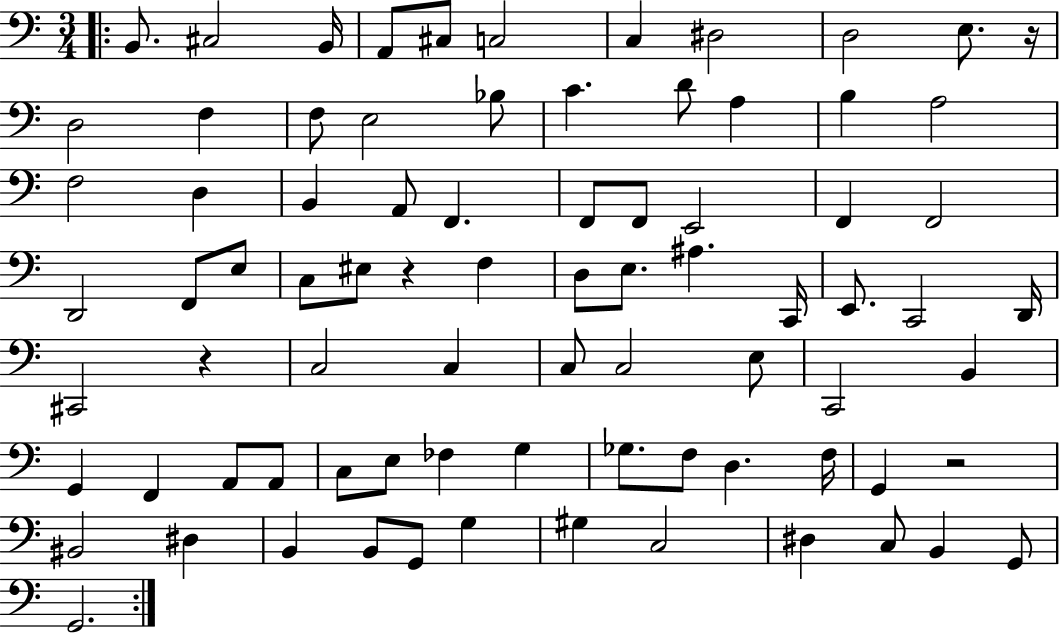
X:1
T:
M:3/4
L:1/8
K:C clef=bass
|: B,,3/2 ^C,4 B,,/2 | A,, ^C, =C,4 | C,2 ^D,4 | D,4 E,3/2 z/2 |
D,4 F,2 | F, E,4 _B, | C3 D A,2 | B,2 A,4 |
F,4 D,2 | B,,2 A,, F,,3 | F,, F,, E,,4 | F,,2 F,,4 |
D,,4 F,, E, | C, ^E, z2 F,2 | D, E,3/2 ^A,3 C,,/2 | E,,3/2 C,,4 D,,/2 |
^C,,4 z2 | C,4 C,2 | C, C,4 E, | C,,4 B,,2 |
G,,2 F,,2 A,, A,, | C, E, _F,2 G,2 | _G,3/2 F, D,3 F,/2 | G,,2 z4 |
^B,,4 ^D,2 | B,,2 B,, G,, G,2 | ^G,2 C,4 | ^D,2 C, B,,2 G,, |
G,,6 :|